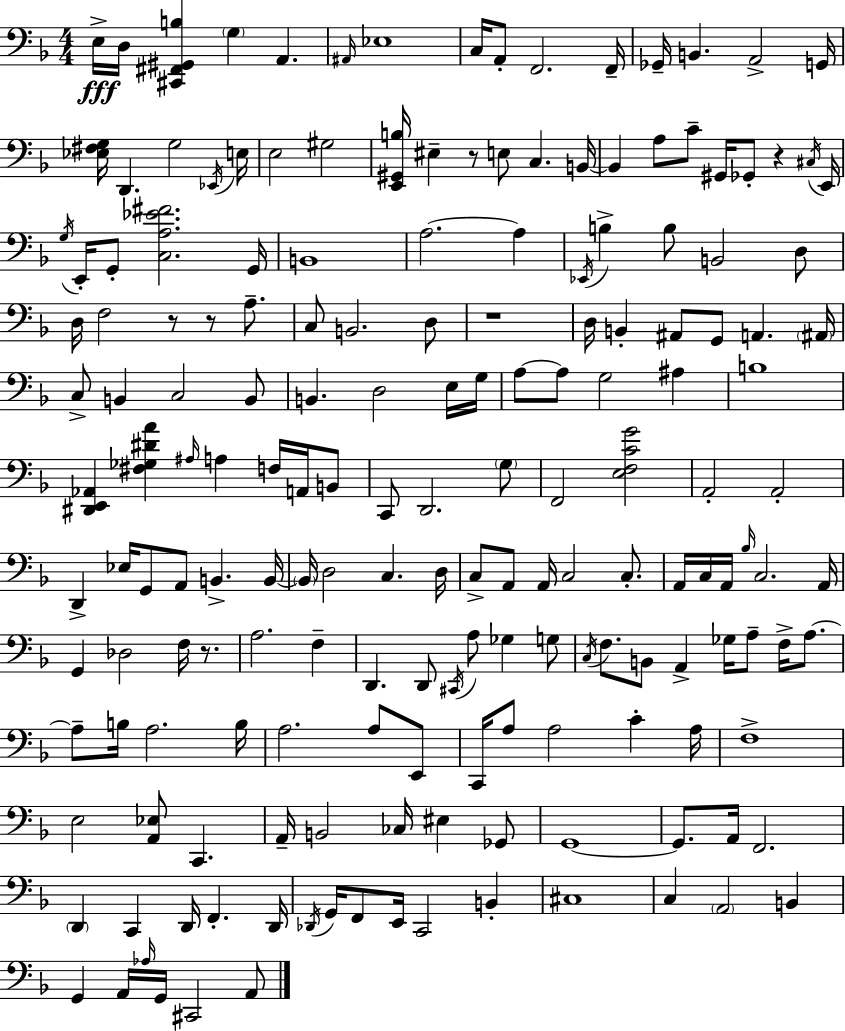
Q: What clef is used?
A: bass